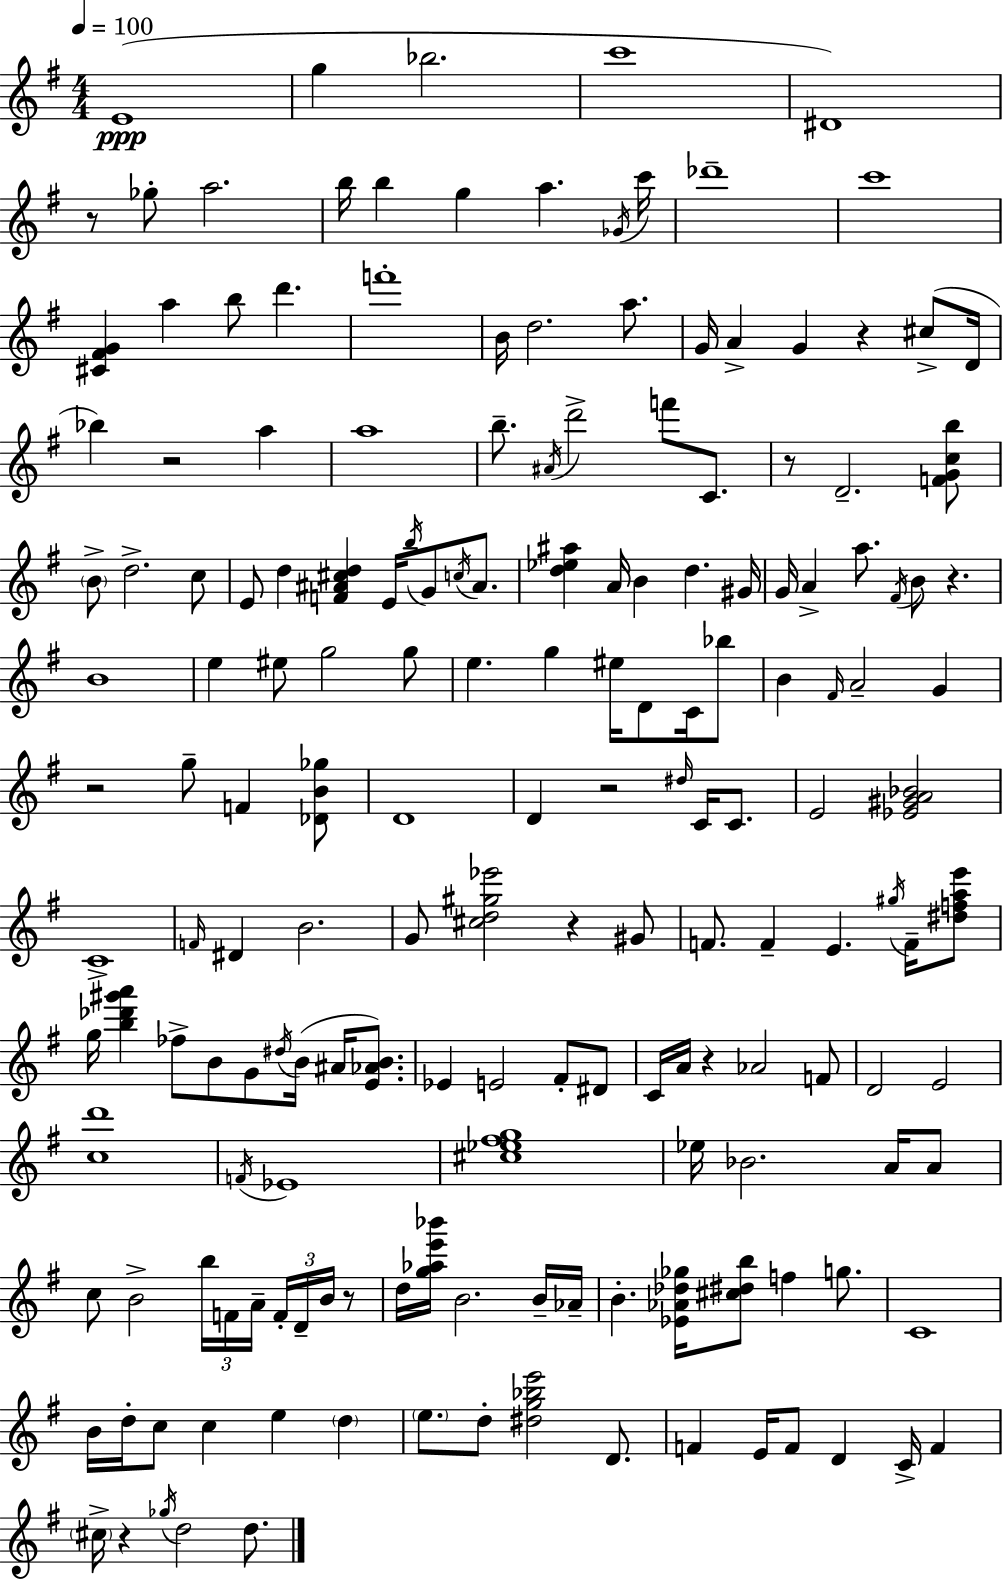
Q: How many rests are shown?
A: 11